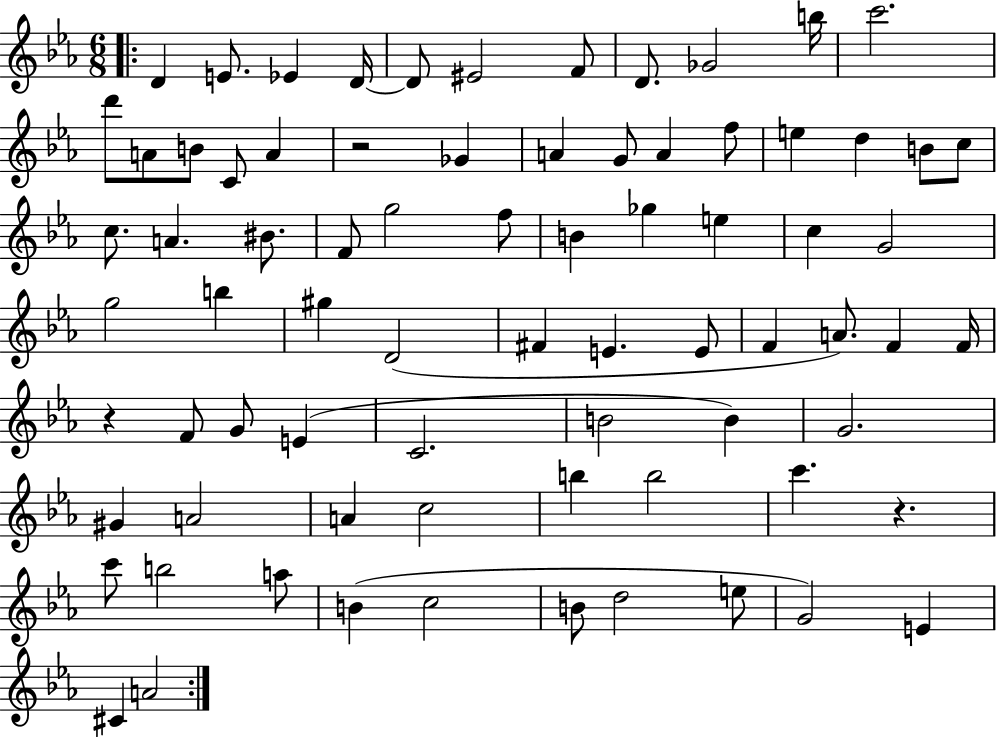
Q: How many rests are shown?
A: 3